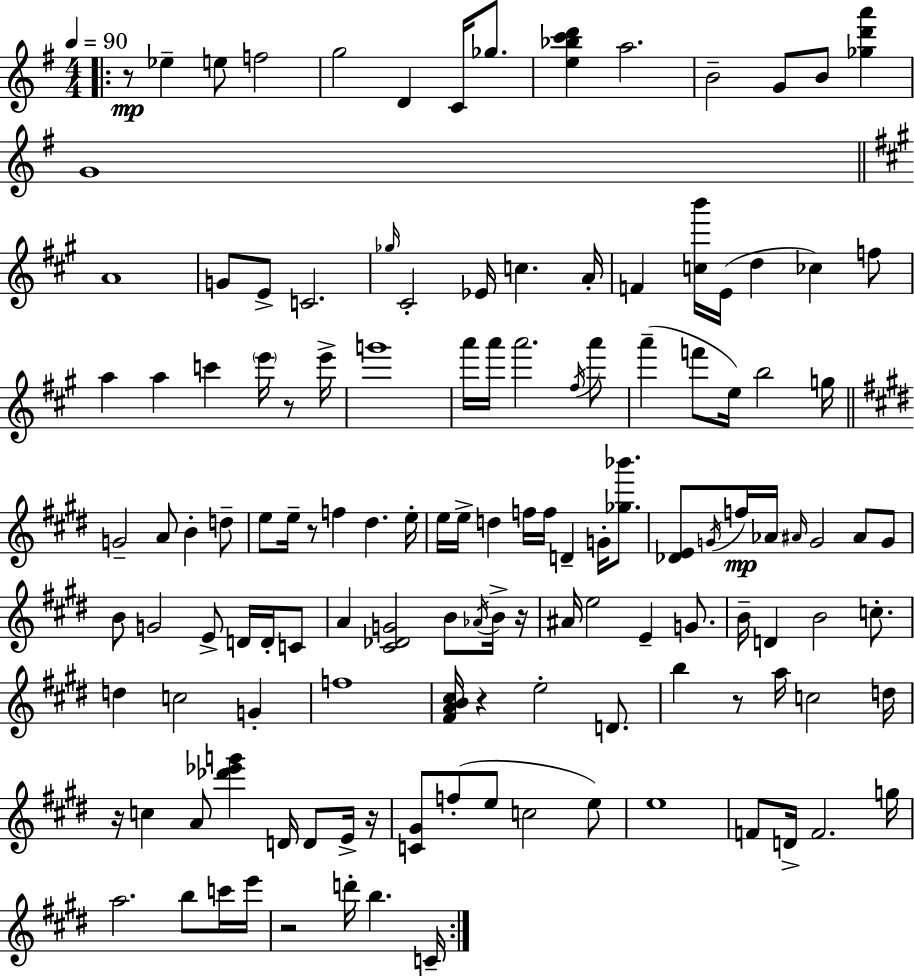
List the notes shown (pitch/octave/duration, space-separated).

R/e Eb5/q E5/e F5/h G5/h D4/q C4/s Gb5/e. [E5,Bb5,C6,D6]/q A5/h. B4/h G4/e B4/e [Gb5,D6,A6]/q G4/w A4/w G4/e E4/e C4/h. {Gb5/s} C#4/h Eb4/s C5/q. A4/s F4/q [C5,B6]/s E4/s D5/q Cb5/q F5/e A5/q A5/q C6/q E6/s R/e E6/s G6/w A6/s A6/s A6/h. {F#5/s} A6/e A6/q F6/e E5/s B5/h G5/s G4/h A4/e B4/q D5/e E5/e E5/s R/e F5/q D#5/q. E5/s E5/s E5/s D5/q F5/s F5/s D4/q G4/s [Gb5,Bb6]/e. [Db4,E4]/e {G4/s} F5/s Ab4/s {A#4/s} G4/h A#4/e G4/e B4/e G4/h E4/e D4/s D4/s C4/e A4/q [C#4,Db4,G4]/h B4/e {Ab4/s} B4/s R/s A#4/s E5/h E4/q G4/e. B4/s D4/q B4/h C5/e. D5/q C5/h G4/q F5/w [F#4,A4,B4,C#5]/s R/q E5/h D4/e. B5/q R/e A5/s C5/h D5/s R/s C5/q A4/e [Db6,Eb6,G6]/q D4/s D4/e E4/s R/s [C4,G#4]/e F5/e E5/e C5/h E5/e E5/w F4/e D4/s F4/h. G5/s A5/h. B5/e C6/s E6/s R/h D6/s B5/q. C4/s